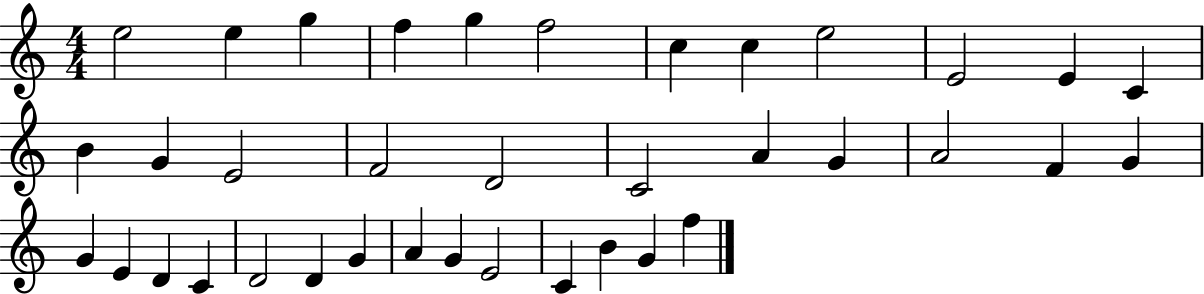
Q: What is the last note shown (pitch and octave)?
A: F5